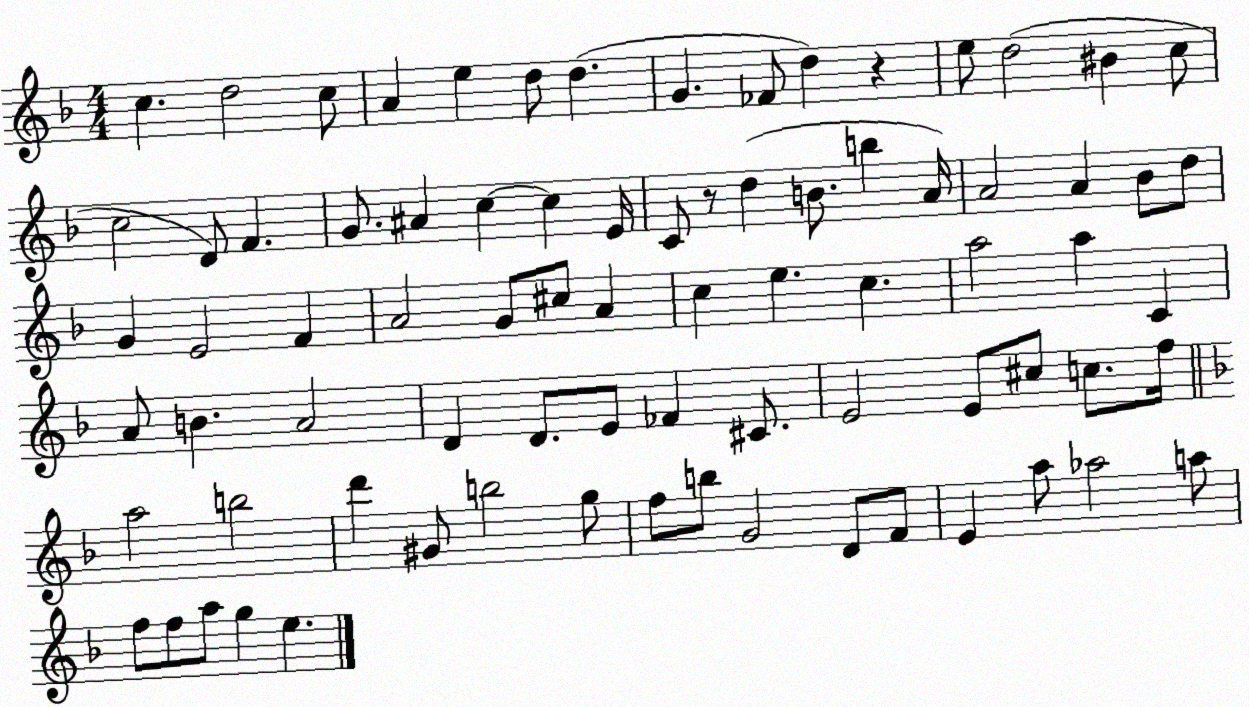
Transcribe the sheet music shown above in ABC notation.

X:1
T:
M:4/4
L:1/8
K:F
c3 d4 c | A2 e2 d (d3 | G3 _F d2) z2 | e (d4 ^B2 c |
c4 D) F3 | G3/2 ^A2 c2- c2 E/2 | C z (d2 =B3/2 =b2 A/2) | A4 A2 B d |
G2 E4 F2 | A4 G ^c A2 | c2 e3 c3 | a4 a2 C2 |
A =B3 A4 | D2 D3/2 E _F2 ^C3/2 | E4 E ^c =c3/2 f/2 ||
K:F
a4 =b4 | d'2 ^G =b4 =g | f =b G4 D F | E2 a _a4 =a |
f f a g2 e3 |]